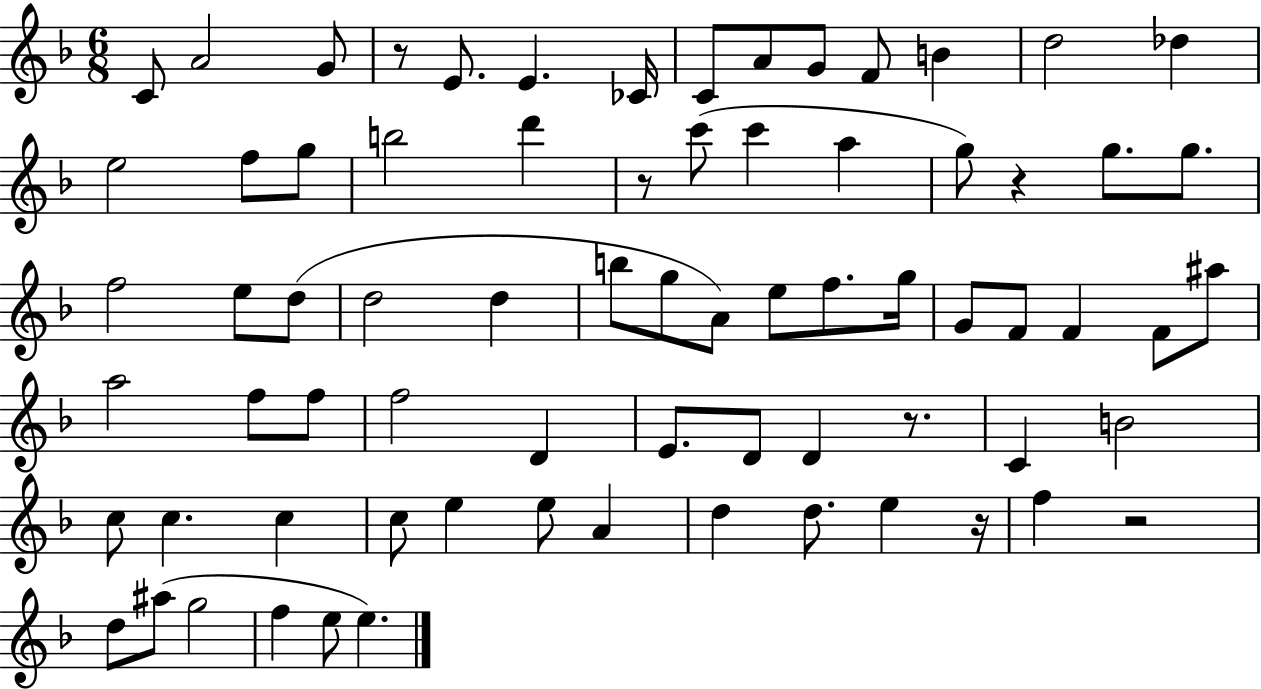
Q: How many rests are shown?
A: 6